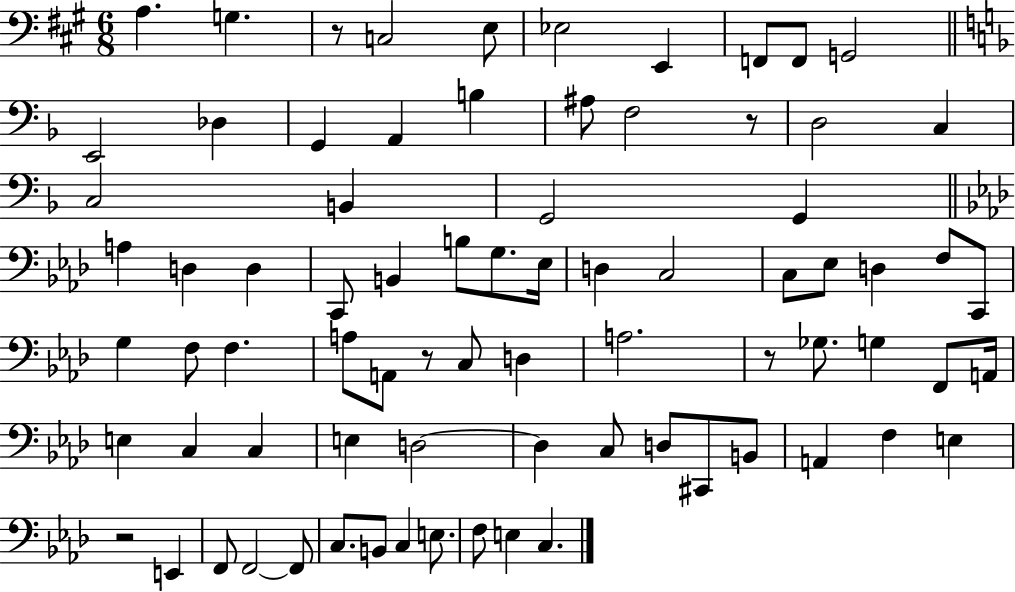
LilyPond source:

{
  \clef bass
  \numericTimeSignature
  \time 6/8
  \key a \major
  a4. g4. | r8 c2 e8 | ees2 e,4 | f,8 f,8 g,2 | \break \bar "||" \break \key f \major e,2 des4 | g,4 a,4 b4 | ais8 f2 r8 | d2 c4 | \break c2 b,4 | g,2 g,4 | \bar "||" \break \key aes \major a4 d4 d4 | c,8 b,4 b8 g8. ees16 | d4 c2 | c8 ees8 d4 f8 c,8 | \break g4 f8 f4. | a8 a,8 r8 c8 d4 | a2. | r8 ges8. g4 f,8 a,16 | \break e4 c4 c4 | e4 d2~ | d4 c8 d8 cis,8 b,8 | a,4 f4 e4 | \break r2 e,4 | f,8 f,2~ f,8 | c8. b,8 c4 e8. | f8 e4 c4. | \break \bar "|."
}